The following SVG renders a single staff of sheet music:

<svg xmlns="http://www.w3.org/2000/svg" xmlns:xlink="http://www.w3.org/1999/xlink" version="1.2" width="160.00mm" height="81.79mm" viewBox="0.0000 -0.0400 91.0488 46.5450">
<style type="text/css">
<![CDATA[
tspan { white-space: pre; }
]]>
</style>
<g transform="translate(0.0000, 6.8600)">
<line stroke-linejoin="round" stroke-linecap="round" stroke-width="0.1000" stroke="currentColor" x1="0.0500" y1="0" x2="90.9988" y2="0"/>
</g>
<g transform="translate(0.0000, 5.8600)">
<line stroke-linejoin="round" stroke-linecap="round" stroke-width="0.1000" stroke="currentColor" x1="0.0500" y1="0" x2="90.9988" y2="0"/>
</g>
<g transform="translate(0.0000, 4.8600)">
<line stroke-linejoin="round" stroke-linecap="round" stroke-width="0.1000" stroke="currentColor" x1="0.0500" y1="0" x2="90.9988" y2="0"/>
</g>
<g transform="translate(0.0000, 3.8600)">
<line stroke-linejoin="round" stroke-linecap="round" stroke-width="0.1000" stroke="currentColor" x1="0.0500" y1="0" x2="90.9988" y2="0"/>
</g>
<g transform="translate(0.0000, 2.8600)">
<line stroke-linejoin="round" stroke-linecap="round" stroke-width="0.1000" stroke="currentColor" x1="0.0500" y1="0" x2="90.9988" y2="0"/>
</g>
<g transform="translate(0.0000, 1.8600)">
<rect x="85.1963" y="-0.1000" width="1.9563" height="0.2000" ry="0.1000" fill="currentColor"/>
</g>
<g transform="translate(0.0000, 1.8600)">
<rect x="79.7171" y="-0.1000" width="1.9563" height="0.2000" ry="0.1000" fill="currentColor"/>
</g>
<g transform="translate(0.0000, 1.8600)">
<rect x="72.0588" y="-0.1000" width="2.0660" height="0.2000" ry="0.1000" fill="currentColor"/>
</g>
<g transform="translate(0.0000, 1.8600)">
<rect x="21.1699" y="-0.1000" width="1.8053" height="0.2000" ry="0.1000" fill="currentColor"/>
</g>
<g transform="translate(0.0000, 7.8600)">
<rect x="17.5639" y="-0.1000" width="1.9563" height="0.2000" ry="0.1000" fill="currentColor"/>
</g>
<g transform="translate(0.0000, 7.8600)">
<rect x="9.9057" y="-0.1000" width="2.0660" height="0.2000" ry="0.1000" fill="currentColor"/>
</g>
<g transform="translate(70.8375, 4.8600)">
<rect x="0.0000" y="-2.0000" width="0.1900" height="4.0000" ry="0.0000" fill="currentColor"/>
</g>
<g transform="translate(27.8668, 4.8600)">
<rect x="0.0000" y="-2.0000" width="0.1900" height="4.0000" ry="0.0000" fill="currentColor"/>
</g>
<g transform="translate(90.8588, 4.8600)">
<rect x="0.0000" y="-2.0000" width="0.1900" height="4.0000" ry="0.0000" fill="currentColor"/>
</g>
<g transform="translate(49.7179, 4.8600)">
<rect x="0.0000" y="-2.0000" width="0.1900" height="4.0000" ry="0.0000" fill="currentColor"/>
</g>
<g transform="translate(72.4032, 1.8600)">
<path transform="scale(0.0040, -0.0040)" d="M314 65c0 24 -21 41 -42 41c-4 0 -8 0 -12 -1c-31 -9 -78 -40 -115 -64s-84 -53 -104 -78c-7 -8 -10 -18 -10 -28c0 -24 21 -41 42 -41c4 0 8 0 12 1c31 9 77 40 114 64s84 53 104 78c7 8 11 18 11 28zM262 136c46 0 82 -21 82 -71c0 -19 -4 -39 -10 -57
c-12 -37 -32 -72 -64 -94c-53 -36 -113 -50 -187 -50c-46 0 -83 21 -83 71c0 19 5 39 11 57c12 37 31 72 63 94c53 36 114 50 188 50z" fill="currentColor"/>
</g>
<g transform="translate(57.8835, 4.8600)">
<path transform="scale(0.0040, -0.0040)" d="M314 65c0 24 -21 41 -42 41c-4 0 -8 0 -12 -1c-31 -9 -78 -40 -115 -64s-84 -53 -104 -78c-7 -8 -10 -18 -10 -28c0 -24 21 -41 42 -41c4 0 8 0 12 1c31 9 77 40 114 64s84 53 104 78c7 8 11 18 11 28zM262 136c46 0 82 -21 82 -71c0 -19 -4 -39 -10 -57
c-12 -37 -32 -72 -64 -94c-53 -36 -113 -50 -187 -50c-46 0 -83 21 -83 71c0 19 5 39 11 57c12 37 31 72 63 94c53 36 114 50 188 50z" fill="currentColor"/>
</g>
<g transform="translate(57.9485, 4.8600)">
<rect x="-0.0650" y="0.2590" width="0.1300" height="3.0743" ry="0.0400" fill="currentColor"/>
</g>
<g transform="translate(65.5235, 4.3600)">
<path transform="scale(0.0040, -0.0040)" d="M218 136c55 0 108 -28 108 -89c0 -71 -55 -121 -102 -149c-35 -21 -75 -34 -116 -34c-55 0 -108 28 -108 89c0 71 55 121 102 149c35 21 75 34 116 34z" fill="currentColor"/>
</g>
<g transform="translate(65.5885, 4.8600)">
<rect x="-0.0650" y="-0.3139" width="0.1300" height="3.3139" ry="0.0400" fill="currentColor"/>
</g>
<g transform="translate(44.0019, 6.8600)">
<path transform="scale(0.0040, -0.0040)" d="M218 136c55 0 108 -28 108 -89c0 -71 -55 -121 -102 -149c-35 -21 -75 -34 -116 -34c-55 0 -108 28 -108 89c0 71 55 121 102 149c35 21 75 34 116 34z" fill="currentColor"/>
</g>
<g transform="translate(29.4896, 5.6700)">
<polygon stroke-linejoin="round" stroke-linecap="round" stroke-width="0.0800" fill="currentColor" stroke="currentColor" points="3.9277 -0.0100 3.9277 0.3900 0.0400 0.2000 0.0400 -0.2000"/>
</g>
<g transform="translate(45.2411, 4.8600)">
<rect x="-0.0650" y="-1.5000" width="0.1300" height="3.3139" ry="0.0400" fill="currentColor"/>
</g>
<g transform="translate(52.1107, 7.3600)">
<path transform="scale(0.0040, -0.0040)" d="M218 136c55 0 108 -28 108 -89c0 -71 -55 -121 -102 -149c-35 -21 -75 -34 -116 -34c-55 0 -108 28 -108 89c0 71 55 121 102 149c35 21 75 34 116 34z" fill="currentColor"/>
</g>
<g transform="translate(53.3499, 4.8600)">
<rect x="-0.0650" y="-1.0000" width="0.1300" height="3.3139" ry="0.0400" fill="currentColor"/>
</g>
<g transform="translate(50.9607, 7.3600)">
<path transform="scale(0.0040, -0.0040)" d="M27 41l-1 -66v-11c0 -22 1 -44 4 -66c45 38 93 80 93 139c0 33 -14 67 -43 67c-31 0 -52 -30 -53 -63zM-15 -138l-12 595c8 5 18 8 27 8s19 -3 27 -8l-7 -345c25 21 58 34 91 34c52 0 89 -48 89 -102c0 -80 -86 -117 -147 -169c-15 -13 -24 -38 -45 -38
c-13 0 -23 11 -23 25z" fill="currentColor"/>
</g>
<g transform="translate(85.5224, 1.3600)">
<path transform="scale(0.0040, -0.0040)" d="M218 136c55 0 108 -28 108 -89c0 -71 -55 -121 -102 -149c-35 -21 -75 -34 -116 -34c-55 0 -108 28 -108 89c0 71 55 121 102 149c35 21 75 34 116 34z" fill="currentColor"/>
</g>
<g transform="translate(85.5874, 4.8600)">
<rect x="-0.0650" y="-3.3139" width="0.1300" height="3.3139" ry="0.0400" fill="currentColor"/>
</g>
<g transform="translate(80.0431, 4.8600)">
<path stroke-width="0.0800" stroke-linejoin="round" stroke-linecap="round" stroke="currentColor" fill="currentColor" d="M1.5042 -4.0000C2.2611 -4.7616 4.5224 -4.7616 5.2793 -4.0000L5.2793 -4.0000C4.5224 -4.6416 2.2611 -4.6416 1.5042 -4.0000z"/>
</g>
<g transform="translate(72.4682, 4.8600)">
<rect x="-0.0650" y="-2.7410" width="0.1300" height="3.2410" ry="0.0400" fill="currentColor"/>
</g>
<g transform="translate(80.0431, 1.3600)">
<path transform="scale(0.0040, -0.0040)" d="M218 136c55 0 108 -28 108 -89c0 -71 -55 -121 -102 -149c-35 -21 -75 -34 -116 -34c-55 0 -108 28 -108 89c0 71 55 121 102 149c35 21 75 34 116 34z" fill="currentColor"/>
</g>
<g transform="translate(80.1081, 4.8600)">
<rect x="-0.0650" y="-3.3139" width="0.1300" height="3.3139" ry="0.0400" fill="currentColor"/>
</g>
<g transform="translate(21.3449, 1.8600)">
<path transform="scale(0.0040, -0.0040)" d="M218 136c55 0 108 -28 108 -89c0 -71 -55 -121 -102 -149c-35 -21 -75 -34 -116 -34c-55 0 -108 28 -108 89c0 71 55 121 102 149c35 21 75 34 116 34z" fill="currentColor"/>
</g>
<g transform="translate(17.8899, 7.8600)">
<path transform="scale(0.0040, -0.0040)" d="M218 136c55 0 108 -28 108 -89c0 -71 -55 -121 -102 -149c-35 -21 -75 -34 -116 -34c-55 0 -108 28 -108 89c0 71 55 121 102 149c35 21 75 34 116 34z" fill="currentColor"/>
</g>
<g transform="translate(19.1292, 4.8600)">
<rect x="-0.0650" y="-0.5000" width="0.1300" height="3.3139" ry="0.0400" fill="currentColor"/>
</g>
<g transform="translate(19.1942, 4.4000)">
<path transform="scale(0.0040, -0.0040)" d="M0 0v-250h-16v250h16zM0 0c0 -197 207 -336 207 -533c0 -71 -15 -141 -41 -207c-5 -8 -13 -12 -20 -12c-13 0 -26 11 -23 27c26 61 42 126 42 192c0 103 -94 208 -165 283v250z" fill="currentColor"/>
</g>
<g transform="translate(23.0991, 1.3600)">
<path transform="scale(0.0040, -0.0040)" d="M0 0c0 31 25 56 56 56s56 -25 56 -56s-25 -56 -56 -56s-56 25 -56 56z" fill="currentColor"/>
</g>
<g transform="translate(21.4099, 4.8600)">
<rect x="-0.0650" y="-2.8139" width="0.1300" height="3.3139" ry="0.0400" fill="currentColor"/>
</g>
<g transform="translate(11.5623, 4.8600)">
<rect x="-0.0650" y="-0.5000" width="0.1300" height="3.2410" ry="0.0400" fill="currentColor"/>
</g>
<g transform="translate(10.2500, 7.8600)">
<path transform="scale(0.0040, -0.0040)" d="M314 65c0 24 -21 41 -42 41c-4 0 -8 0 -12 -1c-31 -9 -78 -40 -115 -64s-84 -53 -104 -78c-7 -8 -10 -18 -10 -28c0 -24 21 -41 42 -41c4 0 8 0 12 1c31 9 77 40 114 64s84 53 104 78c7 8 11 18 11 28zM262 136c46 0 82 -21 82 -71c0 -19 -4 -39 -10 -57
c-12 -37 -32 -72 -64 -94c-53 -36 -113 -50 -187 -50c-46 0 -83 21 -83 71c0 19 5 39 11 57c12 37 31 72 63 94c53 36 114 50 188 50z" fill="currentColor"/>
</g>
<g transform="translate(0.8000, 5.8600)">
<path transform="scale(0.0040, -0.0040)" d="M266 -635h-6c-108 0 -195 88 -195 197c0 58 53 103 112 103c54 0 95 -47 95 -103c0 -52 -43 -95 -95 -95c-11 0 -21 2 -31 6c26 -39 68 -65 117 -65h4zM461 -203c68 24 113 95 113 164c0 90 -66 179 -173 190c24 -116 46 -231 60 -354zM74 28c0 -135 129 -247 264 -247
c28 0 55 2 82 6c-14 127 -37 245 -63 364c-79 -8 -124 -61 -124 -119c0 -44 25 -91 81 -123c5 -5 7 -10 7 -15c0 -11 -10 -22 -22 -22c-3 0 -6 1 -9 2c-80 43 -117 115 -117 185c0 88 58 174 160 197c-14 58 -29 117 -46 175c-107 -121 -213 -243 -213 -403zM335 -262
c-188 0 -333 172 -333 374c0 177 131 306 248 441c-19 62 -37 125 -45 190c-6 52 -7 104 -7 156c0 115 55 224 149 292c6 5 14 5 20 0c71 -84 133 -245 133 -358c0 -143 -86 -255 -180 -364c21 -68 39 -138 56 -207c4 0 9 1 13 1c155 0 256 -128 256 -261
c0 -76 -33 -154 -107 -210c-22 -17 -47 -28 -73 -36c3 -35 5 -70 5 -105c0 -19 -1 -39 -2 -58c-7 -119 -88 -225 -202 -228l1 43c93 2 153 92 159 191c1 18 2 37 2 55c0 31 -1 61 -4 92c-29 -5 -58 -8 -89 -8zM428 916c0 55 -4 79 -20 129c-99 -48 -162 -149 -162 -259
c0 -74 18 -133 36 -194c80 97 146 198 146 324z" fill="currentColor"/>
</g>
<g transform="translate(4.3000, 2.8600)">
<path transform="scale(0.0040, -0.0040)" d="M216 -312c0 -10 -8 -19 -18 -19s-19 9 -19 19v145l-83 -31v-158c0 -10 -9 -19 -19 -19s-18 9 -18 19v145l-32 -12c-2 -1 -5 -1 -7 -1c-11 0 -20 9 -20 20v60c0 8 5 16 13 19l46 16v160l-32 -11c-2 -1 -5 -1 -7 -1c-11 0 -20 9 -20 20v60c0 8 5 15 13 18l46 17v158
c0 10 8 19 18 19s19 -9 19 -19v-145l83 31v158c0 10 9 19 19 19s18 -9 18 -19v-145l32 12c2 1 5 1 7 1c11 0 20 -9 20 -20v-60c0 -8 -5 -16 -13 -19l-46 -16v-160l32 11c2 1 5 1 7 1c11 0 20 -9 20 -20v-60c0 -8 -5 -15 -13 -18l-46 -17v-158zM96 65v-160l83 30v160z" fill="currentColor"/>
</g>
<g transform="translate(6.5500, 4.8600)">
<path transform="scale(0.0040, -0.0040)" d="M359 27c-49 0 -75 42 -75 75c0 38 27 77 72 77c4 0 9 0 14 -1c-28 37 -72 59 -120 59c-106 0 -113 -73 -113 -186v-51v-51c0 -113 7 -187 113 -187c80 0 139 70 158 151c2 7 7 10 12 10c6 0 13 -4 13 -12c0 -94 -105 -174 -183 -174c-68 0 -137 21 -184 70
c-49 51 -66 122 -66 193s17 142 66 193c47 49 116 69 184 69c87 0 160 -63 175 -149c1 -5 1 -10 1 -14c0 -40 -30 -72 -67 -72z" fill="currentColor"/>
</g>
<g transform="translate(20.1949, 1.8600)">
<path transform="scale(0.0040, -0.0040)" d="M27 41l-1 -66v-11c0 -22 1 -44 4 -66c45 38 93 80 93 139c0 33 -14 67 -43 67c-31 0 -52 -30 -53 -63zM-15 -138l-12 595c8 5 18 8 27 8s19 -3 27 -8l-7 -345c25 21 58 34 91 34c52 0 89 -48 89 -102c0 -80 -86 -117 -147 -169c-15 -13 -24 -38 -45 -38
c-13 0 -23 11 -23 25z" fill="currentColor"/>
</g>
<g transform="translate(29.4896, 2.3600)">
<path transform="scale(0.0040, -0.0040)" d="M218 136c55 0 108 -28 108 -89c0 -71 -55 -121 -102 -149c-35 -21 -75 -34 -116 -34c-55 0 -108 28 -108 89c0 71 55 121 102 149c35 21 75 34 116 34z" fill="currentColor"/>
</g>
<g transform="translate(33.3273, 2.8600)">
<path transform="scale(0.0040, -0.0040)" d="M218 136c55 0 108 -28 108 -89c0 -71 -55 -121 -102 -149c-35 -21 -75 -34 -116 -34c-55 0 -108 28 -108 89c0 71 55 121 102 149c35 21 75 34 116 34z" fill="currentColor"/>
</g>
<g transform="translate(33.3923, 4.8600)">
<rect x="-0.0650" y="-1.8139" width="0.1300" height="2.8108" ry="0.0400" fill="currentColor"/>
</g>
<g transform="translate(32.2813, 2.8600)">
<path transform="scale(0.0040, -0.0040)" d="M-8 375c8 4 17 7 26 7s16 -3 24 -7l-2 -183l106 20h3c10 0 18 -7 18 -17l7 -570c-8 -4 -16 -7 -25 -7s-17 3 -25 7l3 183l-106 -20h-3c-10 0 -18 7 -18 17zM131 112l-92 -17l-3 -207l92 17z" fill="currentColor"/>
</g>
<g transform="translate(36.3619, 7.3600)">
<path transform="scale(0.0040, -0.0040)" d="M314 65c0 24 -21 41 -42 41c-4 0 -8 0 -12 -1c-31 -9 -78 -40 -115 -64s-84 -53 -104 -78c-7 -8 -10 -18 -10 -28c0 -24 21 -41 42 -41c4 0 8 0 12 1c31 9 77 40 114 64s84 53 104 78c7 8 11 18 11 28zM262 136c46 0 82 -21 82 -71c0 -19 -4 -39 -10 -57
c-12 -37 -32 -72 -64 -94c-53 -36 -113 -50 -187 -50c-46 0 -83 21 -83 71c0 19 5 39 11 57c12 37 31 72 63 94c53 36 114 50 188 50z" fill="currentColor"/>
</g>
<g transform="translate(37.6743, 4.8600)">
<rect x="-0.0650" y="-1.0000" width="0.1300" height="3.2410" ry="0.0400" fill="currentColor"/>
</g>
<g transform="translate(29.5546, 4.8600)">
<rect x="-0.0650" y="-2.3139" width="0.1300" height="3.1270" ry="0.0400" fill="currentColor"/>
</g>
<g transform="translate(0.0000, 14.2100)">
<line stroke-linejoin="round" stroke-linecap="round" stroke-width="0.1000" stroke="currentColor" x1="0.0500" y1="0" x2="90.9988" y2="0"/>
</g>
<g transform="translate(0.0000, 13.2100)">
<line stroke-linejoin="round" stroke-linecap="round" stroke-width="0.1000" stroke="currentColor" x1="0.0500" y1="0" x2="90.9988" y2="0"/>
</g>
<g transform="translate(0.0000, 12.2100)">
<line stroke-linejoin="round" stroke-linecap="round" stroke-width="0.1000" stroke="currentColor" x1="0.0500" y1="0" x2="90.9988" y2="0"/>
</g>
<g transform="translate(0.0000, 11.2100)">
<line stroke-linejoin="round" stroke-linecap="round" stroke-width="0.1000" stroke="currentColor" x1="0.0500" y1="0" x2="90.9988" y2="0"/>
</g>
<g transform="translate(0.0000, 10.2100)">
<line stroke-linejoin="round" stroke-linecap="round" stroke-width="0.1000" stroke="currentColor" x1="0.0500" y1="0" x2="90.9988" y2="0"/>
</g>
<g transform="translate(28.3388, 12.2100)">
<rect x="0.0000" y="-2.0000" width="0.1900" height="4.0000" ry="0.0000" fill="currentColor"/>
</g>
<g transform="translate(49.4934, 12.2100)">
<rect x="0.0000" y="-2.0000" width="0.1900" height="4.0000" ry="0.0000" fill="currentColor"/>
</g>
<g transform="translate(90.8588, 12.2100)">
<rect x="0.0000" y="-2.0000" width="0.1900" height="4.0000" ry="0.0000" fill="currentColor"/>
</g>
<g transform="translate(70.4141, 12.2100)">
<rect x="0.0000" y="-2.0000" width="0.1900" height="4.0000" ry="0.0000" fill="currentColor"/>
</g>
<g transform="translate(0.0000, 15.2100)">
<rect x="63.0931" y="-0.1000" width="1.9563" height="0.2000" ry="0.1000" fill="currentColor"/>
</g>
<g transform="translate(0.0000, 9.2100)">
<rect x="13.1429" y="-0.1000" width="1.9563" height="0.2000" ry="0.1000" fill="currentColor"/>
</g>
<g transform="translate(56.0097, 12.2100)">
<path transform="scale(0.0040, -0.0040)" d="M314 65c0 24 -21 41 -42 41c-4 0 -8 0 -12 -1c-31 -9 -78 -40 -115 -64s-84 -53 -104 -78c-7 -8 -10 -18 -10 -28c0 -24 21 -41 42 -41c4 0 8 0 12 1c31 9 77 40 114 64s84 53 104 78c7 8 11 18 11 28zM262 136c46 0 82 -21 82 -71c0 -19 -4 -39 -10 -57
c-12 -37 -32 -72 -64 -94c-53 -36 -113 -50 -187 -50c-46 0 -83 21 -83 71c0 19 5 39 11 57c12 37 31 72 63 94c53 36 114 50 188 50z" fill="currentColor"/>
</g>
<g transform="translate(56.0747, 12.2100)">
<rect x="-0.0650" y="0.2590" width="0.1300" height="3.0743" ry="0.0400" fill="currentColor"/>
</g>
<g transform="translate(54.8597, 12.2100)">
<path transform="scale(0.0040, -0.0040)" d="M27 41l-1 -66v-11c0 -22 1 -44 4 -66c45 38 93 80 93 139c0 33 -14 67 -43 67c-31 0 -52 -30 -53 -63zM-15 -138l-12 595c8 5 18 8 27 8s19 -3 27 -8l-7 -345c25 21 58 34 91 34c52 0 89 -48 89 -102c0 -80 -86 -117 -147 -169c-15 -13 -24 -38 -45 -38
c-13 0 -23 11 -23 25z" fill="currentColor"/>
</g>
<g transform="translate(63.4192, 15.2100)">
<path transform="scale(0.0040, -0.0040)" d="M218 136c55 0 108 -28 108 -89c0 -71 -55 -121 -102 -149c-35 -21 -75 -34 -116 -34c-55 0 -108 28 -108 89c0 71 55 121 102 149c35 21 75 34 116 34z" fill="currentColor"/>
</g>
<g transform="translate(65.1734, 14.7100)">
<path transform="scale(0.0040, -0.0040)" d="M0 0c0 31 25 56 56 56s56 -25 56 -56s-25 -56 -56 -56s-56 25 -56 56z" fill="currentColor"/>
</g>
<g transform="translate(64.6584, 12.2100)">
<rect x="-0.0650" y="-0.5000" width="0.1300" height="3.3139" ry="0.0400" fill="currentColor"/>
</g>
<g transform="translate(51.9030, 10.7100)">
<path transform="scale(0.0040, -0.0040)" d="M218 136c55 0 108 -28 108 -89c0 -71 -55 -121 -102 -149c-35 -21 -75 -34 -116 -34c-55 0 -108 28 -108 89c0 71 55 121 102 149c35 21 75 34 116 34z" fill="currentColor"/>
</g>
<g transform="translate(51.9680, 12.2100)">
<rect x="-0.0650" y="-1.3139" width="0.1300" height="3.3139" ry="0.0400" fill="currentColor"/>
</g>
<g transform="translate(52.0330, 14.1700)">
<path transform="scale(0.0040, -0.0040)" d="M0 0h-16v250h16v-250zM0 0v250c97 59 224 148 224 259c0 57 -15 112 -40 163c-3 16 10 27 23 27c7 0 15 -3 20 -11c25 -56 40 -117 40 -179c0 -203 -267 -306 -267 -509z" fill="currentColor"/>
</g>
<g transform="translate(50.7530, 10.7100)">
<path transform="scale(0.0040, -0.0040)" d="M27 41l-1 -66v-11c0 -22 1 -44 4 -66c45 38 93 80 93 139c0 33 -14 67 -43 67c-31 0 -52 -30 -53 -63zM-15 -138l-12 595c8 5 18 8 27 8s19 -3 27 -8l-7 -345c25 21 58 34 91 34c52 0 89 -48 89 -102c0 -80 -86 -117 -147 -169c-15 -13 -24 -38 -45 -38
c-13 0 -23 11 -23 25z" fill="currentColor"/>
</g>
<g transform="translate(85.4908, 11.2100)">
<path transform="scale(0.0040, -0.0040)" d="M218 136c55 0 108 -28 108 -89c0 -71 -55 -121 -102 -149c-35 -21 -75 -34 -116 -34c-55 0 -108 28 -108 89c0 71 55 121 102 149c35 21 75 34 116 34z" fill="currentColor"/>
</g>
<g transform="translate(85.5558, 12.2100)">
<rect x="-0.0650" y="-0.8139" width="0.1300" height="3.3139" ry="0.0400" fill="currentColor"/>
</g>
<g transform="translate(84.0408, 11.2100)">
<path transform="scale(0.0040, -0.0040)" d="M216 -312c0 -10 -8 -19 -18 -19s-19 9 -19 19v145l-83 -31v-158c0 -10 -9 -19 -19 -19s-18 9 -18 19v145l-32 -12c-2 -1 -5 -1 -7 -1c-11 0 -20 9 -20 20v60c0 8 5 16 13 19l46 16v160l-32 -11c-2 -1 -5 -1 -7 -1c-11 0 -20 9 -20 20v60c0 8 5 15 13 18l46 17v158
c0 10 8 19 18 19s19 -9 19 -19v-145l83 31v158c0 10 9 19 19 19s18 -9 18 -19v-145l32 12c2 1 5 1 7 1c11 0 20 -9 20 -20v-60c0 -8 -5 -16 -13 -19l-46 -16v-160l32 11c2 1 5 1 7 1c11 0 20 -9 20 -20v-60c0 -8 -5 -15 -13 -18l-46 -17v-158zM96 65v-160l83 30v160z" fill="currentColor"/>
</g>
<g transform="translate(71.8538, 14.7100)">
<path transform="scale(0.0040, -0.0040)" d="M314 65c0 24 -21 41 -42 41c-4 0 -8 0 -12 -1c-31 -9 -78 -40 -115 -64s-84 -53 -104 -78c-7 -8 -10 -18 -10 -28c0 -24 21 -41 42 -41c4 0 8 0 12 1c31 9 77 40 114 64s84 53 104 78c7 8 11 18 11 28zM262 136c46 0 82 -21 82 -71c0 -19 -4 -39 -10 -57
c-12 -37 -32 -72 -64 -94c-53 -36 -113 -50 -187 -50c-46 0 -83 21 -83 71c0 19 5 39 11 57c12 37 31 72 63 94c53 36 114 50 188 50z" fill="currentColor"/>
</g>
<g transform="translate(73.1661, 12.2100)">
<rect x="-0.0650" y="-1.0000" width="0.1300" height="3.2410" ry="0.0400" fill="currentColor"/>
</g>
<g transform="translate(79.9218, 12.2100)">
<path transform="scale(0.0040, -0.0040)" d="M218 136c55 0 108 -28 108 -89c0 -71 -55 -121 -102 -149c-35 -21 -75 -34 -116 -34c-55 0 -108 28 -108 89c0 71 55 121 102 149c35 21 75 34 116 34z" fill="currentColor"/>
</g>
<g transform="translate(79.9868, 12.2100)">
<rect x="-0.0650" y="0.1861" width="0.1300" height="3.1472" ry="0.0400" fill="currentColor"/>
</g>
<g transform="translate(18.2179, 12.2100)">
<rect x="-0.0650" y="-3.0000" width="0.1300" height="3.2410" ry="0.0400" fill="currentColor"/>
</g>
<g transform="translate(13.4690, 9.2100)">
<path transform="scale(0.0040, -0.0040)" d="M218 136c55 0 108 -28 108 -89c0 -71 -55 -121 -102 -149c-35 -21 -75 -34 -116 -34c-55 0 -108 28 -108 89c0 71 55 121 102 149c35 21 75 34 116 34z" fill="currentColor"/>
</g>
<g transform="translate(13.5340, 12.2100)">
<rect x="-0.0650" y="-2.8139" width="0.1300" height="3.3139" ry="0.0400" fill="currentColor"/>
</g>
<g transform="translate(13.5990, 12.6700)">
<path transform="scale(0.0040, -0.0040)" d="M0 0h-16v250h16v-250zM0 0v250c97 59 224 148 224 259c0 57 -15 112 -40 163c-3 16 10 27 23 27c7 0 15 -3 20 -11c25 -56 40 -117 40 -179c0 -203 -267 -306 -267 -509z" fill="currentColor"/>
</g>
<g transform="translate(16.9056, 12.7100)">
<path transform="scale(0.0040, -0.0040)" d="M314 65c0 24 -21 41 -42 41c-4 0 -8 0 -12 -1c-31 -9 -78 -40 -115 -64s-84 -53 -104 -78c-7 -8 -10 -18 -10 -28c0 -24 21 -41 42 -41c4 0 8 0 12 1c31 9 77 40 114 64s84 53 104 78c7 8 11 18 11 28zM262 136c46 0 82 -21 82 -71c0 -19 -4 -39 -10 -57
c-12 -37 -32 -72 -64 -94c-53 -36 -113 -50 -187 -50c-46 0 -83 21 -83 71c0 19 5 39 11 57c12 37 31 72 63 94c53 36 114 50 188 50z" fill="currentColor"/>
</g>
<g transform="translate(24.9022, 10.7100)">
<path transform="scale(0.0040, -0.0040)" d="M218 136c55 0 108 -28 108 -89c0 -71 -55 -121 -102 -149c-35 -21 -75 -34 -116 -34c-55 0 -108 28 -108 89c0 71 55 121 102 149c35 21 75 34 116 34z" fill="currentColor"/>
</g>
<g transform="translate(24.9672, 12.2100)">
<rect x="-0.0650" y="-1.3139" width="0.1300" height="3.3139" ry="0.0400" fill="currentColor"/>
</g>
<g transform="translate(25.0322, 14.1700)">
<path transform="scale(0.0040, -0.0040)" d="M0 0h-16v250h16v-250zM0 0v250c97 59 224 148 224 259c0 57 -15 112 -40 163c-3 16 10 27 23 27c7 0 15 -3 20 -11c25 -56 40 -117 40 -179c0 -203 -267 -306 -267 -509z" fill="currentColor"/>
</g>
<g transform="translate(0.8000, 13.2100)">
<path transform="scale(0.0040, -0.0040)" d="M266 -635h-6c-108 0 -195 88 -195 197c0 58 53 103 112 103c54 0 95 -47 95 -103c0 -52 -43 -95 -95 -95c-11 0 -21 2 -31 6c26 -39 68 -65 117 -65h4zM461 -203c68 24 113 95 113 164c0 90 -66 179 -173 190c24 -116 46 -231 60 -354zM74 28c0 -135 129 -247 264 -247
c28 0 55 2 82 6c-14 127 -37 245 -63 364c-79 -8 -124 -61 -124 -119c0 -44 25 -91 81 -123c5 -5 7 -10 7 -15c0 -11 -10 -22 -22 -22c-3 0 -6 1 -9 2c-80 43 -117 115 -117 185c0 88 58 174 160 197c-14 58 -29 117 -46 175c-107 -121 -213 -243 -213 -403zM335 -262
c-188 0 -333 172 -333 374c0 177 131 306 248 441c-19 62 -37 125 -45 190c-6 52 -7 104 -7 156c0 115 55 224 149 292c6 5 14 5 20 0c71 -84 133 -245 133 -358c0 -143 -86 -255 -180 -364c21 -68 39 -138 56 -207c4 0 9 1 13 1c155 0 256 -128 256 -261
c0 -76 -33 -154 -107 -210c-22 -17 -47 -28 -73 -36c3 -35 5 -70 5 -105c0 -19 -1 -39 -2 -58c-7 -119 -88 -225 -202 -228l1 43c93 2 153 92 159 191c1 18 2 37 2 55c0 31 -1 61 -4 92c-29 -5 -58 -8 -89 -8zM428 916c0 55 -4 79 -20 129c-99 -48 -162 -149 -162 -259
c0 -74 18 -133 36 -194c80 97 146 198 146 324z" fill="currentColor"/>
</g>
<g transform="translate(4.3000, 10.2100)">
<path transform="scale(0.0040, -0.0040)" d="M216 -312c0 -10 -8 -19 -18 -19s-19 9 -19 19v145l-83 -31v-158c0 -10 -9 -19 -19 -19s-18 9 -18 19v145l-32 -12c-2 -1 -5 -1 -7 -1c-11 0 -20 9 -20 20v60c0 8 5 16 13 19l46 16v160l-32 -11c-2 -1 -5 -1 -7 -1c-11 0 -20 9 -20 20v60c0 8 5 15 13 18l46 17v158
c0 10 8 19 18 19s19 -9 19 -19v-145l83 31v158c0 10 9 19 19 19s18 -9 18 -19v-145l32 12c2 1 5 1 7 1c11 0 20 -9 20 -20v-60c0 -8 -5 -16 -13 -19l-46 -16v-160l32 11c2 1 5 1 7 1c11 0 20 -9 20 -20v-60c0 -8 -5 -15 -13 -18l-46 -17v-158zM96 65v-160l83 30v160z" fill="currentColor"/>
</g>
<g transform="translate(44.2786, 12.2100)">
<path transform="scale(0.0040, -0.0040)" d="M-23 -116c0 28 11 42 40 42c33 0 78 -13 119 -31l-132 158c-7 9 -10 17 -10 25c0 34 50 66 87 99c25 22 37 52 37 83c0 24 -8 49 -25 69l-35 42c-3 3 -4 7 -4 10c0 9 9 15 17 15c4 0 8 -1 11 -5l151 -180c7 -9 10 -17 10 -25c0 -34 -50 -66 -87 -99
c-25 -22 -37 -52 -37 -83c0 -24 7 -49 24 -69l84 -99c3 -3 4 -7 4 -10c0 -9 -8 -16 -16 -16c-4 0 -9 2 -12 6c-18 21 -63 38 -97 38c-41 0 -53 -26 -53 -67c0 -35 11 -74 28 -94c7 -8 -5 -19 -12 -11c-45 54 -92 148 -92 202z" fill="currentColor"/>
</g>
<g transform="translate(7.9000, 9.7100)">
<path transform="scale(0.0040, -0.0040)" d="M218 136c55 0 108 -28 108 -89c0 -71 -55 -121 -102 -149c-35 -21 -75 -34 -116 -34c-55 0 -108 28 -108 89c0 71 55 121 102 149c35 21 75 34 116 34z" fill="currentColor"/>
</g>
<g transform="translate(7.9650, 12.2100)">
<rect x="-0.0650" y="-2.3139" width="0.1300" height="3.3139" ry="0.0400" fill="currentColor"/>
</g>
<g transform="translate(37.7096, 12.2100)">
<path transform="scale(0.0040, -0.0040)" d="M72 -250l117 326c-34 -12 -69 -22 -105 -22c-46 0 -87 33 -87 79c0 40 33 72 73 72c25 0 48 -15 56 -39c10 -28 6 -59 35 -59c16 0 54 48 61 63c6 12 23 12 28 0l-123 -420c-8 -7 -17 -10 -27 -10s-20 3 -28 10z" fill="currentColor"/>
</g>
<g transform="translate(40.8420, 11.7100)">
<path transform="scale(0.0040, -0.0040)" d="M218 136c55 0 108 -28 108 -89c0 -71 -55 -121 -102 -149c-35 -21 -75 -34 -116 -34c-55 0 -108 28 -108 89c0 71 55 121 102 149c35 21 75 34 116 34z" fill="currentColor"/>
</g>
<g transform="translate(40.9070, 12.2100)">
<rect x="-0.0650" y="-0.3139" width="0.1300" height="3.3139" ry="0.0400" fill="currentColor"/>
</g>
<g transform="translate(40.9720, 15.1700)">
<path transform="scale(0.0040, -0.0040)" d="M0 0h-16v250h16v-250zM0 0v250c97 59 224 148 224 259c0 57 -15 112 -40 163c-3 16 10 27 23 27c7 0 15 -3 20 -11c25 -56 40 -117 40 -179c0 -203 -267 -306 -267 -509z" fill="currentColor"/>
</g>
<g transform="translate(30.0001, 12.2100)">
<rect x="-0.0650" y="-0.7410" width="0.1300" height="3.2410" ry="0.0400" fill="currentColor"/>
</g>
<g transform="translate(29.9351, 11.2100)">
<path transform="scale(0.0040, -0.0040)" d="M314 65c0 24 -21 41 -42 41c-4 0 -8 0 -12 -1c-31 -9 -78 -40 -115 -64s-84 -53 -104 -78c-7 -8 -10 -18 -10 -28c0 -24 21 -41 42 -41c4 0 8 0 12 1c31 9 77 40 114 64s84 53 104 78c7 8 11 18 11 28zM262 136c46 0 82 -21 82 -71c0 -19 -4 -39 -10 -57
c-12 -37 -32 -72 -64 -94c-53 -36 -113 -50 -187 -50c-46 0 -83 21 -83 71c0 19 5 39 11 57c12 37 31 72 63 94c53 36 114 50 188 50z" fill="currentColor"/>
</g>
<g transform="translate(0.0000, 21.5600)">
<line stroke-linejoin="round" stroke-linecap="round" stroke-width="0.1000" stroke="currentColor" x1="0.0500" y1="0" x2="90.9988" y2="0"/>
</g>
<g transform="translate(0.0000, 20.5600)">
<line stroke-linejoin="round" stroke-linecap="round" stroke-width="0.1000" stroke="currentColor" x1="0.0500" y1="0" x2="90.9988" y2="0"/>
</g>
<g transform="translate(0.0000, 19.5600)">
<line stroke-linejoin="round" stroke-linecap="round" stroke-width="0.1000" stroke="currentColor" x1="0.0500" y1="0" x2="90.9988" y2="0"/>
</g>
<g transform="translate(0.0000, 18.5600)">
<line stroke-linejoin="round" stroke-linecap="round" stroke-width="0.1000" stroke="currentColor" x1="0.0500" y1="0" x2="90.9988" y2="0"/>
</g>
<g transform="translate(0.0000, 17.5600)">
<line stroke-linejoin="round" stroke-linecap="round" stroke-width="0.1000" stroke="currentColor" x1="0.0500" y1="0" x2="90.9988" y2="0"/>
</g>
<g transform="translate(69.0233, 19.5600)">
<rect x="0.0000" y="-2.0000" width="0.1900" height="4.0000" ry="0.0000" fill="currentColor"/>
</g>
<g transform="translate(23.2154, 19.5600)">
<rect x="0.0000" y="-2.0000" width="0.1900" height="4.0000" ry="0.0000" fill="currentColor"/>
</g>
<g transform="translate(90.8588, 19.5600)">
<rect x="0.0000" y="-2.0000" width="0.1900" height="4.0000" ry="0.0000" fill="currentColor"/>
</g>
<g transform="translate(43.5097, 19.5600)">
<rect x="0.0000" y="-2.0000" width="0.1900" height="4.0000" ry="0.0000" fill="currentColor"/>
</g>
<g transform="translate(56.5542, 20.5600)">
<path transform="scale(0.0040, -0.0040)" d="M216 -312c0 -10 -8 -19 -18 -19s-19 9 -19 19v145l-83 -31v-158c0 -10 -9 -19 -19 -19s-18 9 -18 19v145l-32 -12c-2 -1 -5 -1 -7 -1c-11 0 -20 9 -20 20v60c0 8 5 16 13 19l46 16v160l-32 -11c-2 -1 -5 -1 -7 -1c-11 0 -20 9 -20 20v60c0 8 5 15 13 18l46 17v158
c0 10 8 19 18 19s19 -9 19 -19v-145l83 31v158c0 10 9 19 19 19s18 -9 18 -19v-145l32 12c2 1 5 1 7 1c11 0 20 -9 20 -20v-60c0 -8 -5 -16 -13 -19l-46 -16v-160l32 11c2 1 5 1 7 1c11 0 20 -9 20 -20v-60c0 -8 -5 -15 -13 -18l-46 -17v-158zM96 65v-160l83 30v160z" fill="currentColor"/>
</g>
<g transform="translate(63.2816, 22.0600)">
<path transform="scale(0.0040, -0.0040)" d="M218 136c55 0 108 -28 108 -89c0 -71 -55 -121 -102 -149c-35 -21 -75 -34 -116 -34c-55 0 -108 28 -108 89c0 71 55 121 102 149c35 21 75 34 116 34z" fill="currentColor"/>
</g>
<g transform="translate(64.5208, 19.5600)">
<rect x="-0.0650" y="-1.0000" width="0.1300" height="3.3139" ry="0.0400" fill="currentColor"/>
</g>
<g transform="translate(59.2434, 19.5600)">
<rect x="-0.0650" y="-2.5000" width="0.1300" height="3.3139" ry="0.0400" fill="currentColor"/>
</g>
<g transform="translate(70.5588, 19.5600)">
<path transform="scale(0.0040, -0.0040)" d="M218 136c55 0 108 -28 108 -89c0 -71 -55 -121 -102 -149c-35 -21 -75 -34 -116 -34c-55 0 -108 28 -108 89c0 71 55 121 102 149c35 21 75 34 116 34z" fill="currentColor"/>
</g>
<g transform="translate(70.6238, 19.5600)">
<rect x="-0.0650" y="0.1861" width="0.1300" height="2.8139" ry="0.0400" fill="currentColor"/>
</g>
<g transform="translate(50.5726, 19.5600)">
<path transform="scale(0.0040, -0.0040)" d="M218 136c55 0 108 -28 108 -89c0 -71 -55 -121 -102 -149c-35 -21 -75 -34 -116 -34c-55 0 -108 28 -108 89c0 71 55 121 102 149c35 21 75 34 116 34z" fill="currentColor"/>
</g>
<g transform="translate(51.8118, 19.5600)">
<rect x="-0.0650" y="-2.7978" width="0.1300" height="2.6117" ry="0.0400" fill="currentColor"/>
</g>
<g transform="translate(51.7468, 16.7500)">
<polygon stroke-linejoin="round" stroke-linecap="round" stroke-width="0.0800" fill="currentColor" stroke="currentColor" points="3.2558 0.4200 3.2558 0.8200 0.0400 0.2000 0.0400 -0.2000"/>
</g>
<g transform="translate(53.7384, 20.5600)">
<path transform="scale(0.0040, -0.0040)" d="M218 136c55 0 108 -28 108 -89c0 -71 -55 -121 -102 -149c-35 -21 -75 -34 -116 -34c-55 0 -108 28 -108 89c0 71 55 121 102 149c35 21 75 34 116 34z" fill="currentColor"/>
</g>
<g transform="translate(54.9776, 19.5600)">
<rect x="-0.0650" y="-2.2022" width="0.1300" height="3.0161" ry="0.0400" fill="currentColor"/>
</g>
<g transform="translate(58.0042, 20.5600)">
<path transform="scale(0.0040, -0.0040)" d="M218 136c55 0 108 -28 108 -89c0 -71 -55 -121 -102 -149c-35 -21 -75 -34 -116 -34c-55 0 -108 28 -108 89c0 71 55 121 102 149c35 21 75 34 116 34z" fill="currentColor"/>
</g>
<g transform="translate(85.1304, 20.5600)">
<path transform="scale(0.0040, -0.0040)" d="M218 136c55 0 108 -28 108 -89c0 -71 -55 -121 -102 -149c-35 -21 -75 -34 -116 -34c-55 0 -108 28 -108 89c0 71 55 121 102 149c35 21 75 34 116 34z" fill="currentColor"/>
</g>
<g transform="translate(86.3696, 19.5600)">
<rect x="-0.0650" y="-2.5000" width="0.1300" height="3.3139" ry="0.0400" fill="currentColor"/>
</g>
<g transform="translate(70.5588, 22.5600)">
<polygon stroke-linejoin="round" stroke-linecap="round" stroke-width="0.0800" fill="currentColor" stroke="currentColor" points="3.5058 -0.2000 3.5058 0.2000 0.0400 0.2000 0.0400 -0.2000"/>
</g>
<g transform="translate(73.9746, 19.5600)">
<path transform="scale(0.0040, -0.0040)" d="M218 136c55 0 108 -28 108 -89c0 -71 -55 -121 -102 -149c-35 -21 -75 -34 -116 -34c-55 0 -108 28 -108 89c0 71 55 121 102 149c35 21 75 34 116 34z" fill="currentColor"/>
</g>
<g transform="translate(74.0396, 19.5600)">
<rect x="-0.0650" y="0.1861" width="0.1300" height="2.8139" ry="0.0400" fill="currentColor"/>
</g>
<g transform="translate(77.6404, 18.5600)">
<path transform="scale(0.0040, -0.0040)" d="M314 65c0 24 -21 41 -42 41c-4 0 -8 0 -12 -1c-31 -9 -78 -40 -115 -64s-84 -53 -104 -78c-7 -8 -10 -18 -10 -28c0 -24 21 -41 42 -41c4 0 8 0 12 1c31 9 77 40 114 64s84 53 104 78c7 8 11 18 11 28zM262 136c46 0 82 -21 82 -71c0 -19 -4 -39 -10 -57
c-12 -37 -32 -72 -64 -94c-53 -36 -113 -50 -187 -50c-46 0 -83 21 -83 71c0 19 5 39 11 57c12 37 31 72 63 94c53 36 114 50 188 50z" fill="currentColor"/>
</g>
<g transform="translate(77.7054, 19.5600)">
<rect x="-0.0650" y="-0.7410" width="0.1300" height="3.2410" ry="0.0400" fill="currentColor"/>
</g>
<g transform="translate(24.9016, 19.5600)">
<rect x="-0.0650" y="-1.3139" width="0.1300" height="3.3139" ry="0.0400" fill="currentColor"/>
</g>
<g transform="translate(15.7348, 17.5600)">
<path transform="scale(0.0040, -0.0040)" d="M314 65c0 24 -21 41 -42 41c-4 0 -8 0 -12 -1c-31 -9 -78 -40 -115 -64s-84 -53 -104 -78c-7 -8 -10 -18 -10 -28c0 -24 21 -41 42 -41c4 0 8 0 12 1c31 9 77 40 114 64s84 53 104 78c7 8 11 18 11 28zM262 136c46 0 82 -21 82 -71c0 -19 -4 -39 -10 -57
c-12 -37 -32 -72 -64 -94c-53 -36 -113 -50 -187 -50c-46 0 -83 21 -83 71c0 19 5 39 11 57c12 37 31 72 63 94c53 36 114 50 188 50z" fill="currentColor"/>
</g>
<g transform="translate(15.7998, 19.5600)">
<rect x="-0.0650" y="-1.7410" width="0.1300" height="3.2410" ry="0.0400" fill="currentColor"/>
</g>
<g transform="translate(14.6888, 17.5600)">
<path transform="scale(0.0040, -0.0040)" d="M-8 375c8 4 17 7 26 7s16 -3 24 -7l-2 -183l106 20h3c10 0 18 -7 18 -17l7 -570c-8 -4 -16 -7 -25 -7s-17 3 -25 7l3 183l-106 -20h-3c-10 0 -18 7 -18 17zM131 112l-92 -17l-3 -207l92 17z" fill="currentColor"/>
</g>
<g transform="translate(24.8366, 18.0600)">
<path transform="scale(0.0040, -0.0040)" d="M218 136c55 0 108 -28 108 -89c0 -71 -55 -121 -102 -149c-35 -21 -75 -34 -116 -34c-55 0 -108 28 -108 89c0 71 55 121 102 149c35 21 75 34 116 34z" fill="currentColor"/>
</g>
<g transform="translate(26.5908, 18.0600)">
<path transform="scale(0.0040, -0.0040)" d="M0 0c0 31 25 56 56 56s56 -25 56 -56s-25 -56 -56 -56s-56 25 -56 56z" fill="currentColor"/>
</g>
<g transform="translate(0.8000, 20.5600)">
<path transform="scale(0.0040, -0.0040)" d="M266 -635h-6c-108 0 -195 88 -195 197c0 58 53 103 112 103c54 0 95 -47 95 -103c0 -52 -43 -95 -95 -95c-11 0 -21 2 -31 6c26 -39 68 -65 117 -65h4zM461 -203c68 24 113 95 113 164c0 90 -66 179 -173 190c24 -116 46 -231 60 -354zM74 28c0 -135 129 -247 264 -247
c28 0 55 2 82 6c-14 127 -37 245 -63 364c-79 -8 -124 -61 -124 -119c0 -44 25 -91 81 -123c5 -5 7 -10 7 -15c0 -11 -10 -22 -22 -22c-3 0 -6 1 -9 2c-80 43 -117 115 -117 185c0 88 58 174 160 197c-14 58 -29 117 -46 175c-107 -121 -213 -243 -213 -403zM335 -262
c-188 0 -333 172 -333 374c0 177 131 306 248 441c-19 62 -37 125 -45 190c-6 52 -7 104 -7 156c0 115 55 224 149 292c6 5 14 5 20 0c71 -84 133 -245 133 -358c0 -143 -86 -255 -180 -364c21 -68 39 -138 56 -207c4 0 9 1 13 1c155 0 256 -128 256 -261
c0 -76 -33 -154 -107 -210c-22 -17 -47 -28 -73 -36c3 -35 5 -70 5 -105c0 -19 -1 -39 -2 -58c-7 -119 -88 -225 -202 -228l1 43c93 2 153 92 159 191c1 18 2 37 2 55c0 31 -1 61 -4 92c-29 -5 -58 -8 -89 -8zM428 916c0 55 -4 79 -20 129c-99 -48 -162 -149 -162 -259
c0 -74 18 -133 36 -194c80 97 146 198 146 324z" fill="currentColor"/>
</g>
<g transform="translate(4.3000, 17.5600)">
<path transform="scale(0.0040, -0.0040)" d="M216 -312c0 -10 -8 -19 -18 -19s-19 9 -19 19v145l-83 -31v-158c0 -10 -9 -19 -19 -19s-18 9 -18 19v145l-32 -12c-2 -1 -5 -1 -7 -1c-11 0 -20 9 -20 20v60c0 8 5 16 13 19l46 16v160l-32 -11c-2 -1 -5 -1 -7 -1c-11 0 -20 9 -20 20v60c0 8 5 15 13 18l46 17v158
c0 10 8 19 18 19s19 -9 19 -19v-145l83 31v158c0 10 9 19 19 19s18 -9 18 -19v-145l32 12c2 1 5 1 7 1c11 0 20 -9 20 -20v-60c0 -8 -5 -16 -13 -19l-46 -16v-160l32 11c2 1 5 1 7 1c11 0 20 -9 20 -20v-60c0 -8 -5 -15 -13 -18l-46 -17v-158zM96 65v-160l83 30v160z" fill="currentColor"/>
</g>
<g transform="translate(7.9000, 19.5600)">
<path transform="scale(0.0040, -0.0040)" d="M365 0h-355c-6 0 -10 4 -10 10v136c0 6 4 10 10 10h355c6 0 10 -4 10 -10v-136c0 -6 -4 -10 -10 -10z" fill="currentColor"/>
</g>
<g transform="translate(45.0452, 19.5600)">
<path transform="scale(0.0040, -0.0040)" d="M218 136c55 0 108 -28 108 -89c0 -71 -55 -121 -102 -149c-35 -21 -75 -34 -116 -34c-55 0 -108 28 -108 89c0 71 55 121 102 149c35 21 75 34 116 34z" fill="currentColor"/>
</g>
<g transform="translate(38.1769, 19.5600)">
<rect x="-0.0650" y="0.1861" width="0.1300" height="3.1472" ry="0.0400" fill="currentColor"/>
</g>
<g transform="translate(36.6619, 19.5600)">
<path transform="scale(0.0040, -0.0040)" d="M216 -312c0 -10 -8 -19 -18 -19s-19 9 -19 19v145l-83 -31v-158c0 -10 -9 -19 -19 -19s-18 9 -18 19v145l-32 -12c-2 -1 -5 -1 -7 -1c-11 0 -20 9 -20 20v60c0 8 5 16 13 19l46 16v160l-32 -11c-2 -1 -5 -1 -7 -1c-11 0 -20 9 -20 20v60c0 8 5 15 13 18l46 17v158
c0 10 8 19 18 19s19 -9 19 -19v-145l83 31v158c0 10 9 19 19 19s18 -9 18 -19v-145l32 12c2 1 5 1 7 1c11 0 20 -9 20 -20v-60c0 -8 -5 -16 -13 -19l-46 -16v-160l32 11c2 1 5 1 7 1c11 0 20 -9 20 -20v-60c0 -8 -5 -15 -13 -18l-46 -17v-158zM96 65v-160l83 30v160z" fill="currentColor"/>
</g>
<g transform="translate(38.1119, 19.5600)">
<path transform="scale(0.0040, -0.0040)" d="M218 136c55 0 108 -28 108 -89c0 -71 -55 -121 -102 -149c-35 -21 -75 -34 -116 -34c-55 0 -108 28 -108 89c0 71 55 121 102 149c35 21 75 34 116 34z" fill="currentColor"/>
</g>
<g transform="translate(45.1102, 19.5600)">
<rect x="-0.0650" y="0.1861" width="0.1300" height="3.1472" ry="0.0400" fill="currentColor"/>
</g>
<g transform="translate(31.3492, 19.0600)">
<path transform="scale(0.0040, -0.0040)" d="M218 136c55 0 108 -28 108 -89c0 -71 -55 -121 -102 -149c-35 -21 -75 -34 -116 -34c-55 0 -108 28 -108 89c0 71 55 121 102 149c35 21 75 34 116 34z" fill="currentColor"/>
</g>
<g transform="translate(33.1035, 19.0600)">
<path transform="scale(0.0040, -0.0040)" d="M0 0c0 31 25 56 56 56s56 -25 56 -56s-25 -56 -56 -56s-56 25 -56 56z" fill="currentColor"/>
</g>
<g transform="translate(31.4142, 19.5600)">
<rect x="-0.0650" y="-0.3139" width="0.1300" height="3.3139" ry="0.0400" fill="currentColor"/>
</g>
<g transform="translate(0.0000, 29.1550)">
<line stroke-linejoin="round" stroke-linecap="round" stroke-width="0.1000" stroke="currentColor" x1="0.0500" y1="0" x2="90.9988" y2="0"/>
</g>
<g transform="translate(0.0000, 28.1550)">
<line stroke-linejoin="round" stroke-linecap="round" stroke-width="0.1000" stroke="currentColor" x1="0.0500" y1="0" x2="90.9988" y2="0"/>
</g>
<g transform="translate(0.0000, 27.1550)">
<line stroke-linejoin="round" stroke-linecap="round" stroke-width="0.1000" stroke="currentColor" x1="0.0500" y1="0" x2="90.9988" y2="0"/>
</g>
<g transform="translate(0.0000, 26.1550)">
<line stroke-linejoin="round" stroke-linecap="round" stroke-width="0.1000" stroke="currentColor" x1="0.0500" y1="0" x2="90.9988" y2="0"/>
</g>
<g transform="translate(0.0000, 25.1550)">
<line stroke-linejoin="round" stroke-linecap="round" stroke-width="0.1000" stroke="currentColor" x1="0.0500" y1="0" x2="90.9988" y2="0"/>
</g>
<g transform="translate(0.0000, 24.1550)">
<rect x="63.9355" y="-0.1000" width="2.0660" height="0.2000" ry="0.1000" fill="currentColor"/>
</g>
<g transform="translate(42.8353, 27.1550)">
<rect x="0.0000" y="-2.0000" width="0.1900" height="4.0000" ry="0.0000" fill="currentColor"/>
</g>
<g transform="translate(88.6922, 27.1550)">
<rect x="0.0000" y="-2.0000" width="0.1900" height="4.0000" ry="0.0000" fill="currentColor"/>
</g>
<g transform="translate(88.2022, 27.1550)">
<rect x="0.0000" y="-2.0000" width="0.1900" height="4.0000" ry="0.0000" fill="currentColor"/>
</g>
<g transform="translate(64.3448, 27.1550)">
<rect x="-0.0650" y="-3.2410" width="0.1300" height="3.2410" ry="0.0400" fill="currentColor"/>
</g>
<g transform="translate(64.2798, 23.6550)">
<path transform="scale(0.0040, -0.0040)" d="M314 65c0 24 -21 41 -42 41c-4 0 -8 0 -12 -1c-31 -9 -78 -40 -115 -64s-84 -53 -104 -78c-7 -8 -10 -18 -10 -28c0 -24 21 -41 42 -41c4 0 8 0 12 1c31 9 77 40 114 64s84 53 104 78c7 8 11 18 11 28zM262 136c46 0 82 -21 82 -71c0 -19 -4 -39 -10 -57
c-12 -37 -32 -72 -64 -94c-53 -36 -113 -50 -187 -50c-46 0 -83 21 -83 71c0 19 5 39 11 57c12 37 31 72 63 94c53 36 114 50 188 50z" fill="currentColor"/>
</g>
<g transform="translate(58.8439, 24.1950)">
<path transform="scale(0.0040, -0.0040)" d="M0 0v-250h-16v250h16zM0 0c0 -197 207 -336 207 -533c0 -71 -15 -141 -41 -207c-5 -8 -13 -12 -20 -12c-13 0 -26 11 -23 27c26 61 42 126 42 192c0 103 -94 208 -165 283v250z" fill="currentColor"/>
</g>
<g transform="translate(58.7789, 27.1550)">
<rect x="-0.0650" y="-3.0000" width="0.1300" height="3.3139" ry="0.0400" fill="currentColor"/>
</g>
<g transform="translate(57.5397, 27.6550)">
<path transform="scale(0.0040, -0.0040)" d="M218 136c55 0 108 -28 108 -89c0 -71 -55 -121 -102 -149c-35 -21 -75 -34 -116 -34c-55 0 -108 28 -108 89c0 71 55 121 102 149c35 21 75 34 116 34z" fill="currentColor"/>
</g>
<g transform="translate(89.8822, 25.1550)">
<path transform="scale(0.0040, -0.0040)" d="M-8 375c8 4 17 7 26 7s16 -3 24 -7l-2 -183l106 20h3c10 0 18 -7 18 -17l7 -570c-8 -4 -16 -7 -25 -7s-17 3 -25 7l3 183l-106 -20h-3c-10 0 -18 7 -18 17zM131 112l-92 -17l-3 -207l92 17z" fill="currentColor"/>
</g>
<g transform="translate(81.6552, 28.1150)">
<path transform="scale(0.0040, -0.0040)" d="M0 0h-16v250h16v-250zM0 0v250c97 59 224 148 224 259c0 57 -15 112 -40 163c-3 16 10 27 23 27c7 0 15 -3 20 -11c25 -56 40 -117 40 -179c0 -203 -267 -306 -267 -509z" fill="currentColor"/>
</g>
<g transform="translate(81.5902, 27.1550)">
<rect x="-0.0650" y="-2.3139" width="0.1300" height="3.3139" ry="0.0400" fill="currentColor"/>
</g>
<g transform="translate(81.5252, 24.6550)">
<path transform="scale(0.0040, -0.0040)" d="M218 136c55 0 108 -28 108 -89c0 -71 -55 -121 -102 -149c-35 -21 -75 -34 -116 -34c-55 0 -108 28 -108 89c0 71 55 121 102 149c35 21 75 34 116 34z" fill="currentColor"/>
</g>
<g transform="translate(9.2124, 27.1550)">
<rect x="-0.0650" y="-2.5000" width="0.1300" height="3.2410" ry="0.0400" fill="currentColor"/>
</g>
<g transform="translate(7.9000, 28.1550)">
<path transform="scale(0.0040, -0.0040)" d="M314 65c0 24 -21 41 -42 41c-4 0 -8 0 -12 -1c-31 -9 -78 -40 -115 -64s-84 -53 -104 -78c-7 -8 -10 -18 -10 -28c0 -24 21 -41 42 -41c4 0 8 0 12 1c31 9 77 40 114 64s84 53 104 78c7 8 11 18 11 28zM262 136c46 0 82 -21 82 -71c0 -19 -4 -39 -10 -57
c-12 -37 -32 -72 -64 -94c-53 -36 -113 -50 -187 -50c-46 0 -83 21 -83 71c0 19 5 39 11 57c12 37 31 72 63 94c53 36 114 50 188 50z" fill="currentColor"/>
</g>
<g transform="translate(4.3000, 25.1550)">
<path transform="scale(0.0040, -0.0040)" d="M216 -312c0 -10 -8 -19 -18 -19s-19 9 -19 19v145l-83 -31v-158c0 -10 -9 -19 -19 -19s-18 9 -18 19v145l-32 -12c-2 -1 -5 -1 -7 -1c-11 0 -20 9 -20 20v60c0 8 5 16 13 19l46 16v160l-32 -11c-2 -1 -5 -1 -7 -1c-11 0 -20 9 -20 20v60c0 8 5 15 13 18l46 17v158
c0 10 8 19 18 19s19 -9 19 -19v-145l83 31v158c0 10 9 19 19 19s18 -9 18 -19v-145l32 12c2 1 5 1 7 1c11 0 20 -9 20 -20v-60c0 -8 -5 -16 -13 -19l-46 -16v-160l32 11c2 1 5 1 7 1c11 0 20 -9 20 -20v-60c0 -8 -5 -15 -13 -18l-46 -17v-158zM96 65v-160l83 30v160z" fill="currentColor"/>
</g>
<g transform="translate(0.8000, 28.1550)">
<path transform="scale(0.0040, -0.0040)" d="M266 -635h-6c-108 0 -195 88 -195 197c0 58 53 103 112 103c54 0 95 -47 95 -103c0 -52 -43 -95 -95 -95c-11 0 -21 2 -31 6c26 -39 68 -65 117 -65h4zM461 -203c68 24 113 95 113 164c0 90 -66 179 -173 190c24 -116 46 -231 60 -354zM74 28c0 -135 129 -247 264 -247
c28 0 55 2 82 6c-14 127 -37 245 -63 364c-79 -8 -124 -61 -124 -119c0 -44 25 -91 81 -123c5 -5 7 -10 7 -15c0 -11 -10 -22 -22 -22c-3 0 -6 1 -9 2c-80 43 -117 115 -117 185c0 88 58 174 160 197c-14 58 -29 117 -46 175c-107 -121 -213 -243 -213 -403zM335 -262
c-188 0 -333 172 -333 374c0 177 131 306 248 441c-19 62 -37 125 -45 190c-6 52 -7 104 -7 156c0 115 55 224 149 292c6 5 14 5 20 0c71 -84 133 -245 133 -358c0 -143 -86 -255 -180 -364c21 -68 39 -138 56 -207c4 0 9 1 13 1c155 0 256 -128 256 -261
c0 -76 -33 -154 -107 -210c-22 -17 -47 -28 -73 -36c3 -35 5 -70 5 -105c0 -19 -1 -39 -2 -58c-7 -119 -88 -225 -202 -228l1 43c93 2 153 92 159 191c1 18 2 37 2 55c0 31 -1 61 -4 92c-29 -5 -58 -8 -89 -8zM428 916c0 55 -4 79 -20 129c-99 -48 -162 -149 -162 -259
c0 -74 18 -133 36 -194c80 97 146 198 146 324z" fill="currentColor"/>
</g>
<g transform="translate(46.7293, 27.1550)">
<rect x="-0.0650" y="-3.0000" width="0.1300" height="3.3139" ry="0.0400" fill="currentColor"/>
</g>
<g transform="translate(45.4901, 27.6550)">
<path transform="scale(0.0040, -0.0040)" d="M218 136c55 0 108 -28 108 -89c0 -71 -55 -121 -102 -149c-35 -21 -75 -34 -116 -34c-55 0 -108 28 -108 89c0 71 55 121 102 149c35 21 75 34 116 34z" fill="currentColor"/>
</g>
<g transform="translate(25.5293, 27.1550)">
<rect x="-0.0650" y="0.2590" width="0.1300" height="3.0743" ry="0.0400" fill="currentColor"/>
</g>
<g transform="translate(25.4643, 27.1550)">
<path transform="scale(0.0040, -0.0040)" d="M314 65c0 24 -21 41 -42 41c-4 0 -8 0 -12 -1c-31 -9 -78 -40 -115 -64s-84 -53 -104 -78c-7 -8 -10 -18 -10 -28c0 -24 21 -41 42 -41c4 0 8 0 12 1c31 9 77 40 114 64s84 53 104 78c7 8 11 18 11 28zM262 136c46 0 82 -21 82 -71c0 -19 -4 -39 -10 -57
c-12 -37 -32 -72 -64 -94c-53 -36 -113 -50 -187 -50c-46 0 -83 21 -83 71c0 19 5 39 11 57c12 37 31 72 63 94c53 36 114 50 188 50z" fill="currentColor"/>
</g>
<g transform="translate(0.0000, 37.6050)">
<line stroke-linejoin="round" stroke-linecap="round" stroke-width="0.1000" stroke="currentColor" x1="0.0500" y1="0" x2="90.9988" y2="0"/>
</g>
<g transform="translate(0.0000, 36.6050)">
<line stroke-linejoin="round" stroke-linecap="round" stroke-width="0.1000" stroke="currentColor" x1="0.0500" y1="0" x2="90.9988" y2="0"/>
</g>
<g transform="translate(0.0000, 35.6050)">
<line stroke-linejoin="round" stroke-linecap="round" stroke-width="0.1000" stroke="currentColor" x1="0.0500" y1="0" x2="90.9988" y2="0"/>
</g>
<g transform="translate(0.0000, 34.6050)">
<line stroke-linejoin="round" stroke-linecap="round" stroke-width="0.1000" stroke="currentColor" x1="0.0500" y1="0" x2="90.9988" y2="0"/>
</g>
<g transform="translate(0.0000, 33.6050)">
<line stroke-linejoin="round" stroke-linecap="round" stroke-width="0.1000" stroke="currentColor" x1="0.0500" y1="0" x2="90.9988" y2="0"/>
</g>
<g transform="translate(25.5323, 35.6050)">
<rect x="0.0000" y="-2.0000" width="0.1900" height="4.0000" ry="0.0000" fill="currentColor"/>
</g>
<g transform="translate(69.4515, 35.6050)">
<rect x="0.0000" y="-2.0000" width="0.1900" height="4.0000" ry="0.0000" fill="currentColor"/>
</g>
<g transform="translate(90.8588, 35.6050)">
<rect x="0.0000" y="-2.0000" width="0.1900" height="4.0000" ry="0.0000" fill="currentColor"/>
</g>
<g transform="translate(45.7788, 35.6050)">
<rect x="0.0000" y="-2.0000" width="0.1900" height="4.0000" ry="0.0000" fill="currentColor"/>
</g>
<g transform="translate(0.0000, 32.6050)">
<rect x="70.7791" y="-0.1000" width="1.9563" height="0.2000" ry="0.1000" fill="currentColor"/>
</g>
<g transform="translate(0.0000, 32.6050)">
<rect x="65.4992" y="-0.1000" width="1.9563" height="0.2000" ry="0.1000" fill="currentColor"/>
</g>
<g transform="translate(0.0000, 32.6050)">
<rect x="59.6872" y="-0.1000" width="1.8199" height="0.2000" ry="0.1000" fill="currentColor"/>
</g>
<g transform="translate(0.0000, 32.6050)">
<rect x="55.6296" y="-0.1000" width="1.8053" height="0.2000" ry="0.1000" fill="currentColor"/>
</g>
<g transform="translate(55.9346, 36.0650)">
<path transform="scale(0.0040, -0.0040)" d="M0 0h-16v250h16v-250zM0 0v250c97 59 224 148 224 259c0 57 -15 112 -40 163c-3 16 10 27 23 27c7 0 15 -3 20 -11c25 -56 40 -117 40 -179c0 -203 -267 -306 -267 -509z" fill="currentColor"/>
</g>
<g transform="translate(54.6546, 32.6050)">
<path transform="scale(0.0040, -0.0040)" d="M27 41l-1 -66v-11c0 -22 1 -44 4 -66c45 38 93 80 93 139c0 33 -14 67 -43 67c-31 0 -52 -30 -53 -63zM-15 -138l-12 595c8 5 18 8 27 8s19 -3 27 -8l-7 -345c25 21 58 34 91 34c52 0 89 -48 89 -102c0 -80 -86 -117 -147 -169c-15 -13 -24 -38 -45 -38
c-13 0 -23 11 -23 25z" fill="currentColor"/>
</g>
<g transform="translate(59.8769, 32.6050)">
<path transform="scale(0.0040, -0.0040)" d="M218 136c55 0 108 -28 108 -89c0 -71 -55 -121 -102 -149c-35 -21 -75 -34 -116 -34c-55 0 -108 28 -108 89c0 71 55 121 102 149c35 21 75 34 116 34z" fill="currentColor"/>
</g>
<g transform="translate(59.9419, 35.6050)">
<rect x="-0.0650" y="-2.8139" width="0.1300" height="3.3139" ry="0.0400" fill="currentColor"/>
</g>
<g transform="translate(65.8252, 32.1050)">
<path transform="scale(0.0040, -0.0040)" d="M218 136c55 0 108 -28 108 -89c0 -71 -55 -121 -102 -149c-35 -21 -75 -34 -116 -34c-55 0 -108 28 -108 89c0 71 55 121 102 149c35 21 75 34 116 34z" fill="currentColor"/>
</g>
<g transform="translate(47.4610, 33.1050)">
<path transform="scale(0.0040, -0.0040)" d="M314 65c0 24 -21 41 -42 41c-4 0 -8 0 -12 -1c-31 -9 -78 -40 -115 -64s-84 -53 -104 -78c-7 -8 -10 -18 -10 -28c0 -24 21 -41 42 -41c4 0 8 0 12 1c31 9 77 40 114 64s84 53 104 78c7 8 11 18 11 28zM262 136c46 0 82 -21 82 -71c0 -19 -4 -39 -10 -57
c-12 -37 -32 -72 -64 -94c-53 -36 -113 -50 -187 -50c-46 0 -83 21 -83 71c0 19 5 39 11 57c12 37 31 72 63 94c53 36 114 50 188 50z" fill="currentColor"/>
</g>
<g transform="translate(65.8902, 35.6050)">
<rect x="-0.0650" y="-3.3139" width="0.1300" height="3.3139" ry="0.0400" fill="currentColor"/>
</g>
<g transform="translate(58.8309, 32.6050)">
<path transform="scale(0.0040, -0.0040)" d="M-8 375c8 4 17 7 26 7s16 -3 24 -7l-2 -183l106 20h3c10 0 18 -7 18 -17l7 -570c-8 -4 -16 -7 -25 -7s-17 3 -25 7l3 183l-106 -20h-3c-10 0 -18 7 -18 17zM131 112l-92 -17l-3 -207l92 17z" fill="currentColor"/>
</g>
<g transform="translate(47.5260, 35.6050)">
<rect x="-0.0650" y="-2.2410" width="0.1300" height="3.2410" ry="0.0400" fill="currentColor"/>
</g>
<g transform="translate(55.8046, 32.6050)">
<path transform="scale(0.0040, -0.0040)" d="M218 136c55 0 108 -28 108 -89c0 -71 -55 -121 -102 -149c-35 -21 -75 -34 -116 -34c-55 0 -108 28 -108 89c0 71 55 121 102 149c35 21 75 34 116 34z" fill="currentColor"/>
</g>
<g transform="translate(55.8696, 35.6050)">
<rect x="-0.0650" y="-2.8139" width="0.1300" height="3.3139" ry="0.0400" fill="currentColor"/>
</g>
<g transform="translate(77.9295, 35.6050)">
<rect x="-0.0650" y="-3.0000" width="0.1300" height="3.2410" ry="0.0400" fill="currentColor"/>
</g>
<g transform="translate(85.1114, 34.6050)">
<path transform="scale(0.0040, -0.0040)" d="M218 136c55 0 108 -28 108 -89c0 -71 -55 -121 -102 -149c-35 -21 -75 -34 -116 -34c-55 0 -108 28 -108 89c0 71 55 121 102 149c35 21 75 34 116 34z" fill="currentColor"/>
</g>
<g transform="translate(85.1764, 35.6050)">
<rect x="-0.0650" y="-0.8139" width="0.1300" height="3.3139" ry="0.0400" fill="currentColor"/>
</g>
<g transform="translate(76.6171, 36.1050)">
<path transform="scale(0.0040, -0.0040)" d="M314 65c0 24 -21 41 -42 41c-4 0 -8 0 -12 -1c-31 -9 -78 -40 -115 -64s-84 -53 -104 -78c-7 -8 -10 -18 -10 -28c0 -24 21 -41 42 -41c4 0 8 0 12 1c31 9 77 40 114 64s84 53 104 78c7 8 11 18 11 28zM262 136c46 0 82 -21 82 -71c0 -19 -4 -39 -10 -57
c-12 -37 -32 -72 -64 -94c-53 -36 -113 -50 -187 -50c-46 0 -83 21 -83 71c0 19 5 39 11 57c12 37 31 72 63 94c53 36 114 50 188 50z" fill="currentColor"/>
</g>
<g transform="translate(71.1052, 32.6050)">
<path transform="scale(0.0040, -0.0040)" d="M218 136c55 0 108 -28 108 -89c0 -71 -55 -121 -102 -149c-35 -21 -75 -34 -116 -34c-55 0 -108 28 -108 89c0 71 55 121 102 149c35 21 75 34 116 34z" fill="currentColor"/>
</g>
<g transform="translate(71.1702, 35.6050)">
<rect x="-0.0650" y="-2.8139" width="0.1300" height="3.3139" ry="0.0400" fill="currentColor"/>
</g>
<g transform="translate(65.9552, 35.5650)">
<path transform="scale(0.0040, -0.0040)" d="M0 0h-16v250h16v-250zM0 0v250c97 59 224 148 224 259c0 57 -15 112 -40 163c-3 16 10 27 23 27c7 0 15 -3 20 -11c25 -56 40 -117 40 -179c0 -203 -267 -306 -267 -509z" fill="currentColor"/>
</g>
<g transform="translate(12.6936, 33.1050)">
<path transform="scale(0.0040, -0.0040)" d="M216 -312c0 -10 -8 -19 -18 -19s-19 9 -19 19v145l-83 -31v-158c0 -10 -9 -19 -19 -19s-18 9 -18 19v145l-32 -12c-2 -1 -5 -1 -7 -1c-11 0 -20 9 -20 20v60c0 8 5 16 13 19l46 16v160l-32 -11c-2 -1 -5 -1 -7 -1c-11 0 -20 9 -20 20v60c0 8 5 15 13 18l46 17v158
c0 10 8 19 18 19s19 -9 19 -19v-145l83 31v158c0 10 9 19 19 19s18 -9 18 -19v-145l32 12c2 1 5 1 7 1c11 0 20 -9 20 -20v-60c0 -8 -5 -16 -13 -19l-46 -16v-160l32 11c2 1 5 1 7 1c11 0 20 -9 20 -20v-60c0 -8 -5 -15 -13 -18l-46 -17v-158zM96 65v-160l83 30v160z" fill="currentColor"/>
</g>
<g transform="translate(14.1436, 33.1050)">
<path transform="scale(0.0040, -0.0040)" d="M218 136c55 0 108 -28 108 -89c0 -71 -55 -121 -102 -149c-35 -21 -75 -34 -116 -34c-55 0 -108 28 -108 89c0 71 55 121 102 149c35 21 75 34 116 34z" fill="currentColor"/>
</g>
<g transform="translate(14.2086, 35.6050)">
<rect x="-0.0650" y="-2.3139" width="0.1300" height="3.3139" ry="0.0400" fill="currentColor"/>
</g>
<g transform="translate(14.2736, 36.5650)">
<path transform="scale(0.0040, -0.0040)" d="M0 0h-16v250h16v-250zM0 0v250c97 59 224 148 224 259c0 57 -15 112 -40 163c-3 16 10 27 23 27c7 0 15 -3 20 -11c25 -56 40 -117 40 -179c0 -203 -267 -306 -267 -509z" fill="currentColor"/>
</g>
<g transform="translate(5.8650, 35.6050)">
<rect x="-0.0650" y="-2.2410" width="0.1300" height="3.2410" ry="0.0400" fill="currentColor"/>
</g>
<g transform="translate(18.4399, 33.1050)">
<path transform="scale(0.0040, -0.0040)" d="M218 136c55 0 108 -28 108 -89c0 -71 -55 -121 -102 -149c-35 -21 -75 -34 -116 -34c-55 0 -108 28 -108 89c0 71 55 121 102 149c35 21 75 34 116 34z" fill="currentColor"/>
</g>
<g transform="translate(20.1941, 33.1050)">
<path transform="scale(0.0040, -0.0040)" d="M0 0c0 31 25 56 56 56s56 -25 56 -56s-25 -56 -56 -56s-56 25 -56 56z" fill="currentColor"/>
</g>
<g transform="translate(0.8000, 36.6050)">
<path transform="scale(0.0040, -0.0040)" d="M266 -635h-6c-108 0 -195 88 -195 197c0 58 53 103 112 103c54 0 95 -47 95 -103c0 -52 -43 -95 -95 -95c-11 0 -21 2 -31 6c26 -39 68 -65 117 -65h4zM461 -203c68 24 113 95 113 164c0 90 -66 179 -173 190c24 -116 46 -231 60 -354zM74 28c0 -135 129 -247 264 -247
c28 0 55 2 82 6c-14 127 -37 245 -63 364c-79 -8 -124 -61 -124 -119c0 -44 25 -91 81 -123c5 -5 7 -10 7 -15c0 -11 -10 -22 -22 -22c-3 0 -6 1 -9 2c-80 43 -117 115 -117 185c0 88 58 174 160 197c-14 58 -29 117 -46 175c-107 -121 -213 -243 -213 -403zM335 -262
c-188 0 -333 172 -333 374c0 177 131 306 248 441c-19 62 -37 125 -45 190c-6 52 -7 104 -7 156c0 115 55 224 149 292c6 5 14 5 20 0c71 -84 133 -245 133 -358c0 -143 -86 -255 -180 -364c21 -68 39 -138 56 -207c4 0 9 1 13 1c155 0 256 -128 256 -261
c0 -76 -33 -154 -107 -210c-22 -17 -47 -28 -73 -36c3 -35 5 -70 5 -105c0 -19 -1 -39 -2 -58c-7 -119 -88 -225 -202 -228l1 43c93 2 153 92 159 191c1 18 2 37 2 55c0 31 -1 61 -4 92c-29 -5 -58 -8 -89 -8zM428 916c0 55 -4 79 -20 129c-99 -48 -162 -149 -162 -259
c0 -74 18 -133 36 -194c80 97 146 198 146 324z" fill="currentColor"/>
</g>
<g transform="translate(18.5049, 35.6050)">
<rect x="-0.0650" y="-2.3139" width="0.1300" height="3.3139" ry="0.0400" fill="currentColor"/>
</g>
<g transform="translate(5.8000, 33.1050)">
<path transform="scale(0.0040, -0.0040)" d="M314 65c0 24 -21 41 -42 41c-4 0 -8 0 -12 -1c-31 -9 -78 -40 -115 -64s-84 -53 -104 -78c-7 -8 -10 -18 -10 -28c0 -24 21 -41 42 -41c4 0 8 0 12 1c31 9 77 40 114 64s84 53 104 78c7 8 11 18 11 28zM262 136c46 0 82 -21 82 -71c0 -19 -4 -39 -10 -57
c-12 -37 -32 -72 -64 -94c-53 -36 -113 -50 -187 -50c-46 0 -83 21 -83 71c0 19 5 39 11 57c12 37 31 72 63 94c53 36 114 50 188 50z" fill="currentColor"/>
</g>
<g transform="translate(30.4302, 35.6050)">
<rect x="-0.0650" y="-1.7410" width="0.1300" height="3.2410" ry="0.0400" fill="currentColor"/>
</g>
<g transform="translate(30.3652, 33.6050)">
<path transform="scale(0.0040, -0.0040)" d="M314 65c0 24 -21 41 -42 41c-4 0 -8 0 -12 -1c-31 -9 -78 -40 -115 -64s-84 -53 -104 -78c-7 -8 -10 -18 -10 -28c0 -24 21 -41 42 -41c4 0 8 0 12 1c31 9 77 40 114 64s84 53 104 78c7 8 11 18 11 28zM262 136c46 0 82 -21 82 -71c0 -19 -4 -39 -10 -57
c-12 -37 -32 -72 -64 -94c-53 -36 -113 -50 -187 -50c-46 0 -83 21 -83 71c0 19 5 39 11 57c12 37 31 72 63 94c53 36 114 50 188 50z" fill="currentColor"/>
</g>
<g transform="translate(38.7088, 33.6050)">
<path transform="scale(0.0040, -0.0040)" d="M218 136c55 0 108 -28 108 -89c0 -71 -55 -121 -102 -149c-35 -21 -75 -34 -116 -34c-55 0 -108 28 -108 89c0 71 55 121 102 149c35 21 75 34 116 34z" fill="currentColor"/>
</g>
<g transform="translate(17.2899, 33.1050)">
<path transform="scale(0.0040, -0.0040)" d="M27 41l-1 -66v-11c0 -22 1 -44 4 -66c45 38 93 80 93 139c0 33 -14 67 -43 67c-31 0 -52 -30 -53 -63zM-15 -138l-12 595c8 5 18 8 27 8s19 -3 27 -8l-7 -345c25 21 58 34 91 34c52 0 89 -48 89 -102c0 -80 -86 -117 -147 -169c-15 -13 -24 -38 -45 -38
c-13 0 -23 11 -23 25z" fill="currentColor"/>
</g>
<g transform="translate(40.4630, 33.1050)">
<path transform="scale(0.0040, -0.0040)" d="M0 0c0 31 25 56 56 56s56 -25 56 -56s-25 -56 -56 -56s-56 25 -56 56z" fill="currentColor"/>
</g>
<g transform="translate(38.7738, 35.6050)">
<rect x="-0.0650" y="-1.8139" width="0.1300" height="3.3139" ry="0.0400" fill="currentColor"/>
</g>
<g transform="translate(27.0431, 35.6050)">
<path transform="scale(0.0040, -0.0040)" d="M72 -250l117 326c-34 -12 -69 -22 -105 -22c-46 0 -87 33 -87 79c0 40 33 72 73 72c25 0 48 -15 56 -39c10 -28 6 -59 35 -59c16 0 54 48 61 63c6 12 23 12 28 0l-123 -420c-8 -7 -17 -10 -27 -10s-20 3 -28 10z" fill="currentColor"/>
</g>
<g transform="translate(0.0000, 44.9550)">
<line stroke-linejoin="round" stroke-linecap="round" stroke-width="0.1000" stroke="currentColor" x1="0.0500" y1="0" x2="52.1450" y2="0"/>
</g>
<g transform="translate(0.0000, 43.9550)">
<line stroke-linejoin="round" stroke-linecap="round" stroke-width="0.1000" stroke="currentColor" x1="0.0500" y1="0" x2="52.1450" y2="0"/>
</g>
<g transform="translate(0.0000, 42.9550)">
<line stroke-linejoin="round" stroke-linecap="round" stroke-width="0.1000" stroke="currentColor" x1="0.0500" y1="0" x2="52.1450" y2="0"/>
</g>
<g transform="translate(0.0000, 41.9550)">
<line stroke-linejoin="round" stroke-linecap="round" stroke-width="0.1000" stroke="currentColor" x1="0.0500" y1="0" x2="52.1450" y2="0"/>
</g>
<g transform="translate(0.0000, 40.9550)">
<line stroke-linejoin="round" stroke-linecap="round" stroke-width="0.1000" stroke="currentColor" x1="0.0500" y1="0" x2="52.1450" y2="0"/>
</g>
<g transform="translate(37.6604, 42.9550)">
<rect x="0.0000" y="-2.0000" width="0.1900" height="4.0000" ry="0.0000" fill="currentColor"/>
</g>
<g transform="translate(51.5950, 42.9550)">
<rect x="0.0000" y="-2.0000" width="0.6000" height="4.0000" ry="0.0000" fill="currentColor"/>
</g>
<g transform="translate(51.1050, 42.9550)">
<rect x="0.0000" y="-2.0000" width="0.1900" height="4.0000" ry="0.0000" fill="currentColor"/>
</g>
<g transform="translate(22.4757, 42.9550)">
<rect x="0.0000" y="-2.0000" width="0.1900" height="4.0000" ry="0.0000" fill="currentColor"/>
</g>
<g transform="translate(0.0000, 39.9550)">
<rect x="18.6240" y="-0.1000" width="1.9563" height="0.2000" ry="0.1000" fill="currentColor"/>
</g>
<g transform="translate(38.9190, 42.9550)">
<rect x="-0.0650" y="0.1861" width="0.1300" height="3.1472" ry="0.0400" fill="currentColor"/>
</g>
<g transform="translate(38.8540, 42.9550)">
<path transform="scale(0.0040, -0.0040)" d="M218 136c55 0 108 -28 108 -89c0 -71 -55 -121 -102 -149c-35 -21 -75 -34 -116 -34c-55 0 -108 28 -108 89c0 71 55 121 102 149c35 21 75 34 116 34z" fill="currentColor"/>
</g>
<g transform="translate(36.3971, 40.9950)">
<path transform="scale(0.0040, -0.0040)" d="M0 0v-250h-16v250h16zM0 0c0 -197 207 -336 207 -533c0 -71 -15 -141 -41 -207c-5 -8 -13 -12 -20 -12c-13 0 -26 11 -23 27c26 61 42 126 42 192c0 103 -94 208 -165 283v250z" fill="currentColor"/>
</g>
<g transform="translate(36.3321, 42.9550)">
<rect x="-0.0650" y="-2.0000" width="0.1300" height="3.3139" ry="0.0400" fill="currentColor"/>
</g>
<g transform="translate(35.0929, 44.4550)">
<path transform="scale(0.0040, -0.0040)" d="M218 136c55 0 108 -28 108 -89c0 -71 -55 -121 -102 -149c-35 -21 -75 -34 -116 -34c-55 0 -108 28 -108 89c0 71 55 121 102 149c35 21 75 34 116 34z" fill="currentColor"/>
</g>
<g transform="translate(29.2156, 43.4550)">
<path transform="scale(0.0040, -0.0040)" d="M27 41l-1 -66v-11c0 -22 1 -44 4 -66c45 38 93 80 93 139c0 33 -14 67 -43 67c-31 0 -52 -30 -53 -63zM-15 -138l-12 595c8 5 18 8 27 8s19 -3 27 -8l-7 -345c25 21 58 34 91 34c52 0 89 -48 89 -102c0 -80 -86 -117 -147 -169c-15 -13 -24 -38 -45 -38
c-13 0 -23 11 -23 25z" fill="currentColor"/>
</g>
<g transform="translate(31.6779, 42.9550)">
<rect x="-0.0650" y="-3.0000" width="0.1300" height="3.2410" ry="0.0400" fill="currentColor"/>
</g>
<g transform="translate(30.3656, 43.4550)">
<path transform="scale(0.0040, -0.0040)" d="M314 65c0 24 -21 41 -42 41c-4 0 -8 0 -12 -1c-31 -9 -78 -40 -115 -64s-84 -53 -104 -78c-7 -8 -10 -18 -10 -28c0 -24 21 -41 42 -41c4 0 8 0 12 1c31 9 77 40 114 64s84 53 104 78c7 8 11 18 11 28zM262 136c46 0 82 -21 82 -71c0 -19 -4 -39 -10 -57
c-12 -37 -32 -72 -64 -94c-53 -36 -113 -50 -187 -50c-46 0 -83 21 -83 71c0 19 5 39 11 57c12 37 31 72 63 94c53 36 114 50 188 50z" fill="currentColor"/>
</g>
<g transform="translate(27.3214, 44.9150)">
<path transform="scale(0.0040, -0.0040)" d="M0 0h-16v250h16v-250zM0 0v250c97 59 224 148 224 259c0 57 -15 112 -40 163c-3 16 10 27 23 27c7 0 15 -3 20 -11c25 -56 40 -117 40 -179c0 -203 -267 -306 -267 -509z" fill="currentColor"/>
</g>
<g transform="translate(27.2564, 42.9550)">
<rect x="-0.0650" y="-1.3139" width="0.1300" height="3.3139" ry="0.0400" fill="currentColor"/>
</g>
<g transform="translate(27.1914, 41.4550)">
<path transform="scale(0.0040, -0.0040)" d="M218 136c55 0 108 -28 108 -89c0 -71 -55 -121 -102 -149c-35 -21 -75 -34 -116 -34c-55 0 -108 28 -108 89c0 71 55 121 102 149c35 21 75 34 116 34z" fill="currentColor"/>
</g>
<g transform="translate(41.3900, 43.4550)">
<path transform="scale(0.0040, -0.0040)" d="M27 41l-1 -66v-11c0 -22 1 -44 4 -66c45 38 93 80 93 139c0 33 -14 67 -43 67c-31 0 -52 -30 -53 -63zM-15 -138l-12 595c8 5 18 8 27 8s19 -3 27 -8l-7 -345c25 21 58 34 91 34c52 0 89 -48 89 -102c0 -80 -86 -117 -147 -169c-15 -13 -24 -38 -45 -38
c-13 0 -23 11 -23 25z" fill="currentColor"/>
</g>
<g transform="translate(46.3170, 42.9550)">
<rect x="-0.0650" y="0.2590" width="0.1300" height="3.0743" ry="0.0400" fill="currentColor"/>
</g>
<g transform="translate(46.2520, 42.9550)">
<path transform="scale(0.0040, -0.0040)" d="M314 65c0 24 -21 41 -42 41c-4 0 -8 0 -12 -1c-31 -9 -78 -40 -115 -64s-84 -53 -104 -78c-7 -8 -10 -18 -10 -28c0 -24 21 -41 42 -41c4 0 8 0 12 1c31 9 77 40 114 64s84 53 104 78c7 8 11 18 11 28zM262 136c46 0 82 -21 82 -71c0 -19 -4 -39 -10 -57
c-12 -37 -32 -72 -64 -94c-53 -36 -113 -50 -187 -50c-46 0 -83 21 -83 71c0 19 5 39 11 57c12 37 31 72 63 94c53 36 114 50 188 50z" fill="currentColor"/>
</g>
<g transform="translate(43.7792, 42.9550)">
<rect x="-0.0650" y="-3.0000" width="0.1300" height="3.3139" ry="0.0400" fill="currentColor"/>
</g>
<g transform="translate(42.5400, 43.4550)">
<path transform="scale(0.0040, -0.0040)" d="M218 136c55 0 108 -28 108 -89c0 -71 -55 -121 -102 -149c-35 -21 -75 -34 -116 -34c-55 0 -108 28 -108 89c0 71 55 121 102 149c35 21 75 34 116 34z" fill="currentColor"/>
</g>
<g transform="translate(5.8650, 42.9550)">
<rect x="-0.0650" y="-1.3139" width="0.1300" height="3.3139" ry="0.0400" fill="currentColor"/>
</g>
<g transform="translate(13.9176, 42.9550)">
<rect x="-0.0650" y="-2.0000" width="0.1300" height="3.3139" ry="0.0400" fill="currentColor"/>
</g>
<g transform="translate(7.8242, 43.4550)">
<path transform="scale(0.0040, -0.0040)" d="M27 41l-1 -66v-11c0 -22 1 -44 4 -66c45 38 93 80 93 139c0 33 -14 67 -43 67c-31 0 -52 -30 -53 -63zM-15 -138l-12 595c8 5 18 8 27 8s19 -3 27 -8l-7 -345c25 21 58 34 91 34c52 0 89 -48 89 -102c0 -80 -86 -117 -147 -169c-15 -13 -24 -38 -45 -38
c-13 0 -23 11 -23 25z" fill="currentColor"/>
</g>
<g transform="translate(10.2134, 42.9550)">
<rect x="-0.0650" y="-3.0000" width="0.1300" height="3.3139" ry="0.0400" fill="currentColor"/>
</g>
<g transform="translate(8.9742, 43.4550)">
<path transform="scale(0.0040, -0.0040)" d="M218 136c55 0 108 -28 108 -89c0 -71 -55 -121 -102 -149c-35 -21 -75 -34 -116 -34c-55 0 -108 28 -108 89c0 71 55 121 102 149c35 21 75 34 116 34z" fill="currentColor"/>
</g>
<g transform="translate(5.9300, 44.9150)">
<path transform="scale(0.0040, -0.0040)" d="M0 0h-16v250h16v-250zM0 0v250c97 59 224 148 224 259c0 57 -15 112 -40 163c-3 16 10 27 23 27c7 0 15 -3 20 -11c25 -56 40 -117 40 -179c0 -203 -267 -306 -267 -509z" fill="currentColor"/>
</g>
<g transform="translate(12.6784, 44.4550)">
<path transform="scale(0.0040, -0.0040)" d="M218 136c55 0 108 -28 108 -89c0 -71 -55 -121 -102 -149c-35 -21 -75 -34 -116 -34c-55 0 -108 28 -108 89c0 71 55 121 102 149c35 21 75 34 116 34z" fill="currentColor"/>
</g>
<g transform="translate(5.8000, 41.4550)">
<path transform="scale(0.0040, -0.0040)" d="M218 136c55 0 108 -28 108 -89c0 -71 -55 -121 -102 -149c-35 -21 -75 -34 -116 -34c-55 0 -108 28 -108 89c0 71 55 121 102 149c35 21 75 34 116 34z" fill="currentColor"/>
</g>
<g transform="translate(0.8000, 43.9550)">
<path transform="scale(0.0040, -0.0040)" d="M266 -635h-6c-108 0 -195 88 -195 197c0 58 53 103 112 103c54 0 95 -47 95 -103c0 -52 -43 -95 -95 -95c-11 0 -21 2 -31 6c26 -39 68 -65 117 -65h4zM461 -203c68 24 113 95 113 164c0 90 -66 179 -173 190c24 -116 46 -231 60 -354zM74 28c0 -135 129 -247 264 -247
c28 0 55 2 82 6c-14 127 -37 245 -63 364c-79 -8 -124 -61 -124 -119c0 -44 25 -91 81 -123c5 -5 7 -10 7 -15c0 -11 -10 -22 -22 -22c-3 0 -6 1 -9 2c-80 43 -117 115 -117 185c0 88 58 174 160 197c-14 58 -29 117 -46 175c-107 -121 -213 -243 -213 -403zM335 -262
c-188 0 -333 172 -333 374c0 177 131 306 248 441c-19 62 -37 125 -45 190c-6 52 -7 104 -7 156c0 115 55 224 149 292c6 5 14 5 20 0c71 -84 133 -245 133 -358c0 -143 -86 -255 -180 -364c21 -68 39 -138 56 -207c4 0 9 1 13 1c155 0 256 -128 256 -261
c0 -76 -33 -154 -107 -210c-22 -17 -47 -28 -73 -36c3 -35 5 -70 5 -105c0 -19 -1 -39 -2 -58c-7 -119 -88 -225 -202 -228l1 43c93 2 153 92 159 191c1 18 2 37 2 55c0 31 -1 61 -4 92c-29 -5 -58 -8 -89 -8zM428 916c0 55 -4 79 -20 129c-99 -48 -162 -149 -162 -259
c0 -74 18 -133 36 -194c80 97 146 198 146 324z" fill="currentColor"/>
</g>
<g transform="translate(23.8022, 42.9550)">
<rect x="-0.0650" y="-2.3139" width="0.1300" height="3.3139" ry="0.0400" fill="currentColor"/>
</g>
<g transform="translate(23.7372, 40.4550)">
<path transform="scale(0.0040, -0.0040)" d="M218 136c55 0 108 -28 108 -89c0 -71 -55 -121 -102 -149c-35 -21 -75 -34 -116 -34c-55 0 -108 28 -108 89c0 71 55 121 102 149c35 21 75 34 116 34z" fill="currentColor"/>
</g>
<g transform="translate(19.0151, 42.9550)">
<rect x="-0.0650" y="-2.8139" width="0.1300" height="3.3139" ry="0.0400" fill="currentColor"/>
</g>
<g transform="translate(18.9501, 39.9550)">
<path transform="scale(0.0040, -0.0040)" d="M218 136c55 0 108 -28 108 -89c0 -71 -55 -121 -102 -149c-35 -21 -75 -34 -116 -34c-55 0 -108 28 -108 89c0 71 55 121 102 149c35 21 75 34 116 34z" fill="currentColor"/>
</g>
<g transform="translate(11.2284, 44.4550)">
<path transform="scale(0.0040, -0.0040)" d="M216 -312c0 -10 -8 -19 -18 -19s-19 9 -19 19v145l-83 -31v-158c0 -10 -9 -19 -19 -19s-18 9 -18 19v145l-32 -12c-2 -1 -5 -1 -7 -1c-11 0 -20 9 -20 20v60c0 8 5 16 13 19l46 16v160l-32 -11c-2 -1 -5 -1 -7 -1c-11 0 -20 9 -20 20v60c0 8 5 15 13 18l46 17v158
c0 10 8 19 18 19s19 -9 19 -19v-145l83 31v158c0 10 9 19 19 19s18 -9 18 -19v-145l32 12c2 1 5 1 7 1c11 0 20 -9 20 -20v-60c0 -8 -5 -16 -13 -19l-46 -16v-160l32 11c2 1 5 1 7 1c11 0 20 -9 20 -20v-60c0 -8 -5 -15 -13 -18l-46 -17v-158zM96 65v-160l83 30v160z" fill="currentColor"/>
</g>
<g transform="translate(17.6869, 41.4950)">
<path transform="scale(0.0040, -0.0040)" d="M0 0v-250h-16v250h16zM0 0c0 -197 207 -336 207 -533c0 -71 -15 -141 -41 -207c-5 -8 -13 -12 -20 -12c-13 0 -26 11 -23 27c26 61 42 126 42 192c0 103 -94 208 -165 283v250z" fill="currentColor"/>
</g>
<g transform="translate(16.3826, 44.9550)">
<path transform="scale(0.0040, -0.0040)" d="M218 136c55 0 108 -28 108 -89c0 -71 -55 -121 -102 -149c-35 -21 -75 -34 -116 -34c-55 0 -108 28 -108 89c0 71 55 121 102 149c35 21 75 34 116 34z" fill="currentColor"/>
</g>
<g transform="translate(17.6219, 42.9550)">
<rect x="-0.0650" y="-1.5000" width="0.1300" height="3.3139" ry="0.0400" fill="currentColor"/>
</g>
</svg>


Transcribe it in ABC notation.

X:1
T:
M:C
L:1/8
K:G
C4 C _a3 | g =f D4 E2 | _D2 B4 c2 | a4 b2- b2 |
g2 a A4 e | d4 z c z2 | _e _B4 C3 | D4 B2 ^d2 |
z4 =f4 | e3 c3 ^B2 | B2 B G ^G2 D2 | B B d4 G2 |
G4 B4 | A2 A b4 g ||
K:C
g4 ^g _g3 | z f4 f3 | g4 _a =a2 b | a2 A4 d2 |
e _A2 ^F2 E =a2 | g2 e _A4 F | B2 _A2 B4 |]